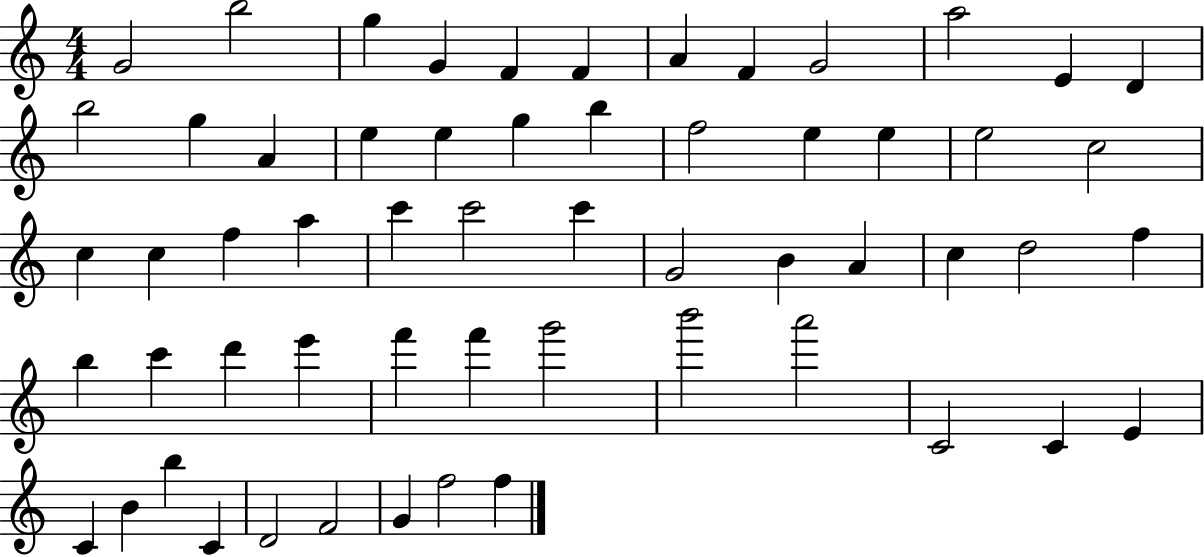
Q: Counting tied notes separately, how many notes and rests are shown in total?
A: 58